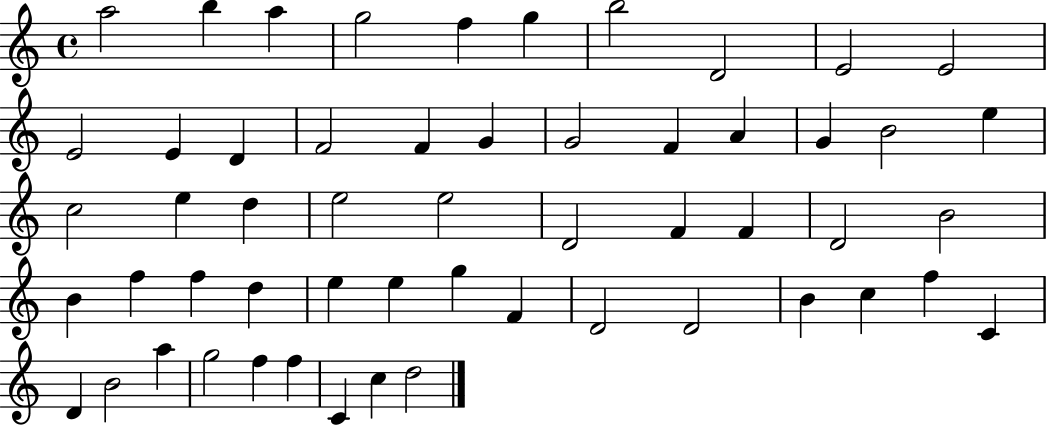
X:1
T:
M:C
L:1/8
K:C
a4 b2 a2 | g4 f2 g2 | b4 D4 | E4 E4 |
E4 E2 D2 | F4 F2 G2 | G4 F2 A2 | G2 B4 e2 |
c4 e2 d2 | e4 e4 | D4 F2 F2 | D4 B4 |
B2 f2 f2 d2 | e2 e2 g2 F2 | D4 D4 | B2 c2 f2 C2 |
D2 B4 a2 | g4 f2 f2 | C2 c2 d4 |]